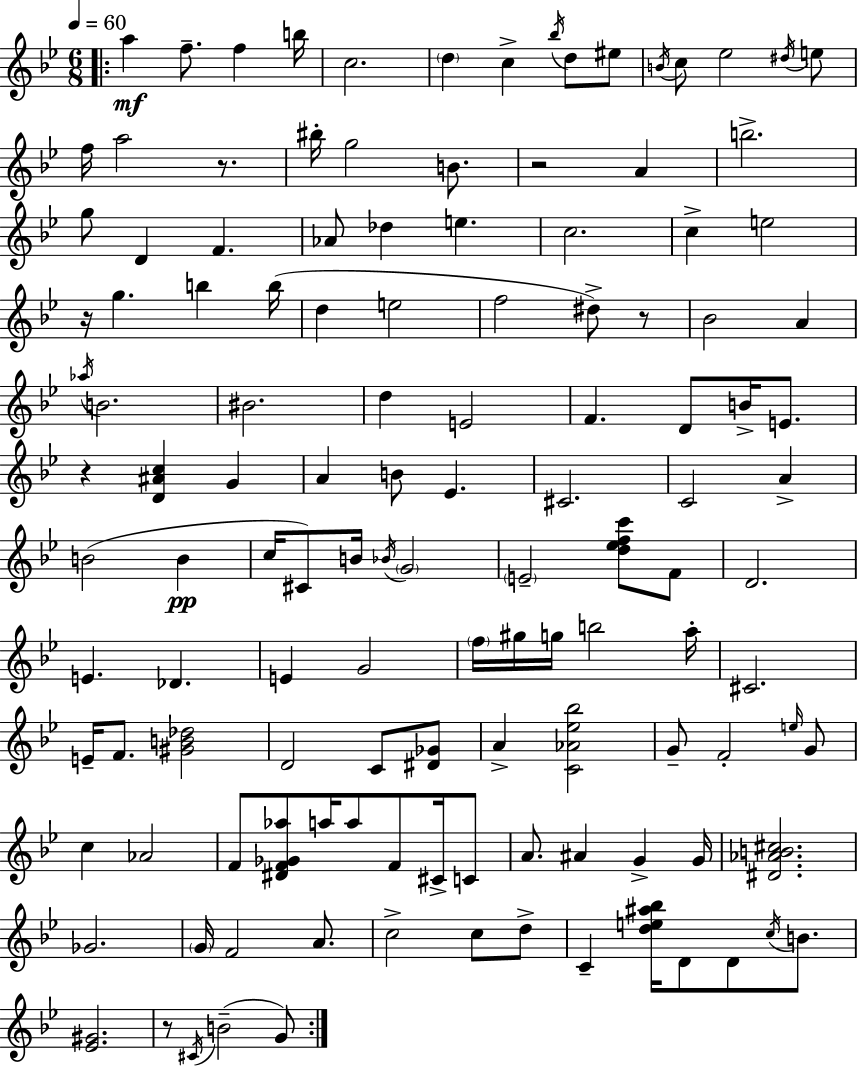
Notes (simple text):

A5/q F5/e. F5/q B5/s C5/h. D5/q C5/q {Bb5/s} D5/e E#5/e {B4/s} C5/e Eb5/h {D#5/s} E5/e F5/s A5/h R/e. B#5/s G5/h B4/e. R/h A4/q B5/h. G5/e D4/q F4/q. Ab4/e Db5/q E5/q. C5/h. C5/q E5/h R/s G5/q. B5/q B5/s D5/q E5/h F5/h D#5/e R/e Bb4/h A4/q {Ab5/s} B4/h. B#4/h. D5/q E4/h F4/q. D4/e B4/s E4/e. R/q [D4,A#4,C5]/q G4/q A4/q B4/e Eb4/q. C#4/h. C4/h A4/q B4/h B4/q C5/s C#4/e B4/s {Bb4/s} G4/h E4/h [D5,Eb5,F5,C6]/e F4/e D4/h. E4/q. Db4/q. E4/q G4/h F5/s G#5/s G5/s B5/h A5/s C#4/h. E4/s F4/e. [G#4,B4,Db5]/h D4/h C4/e [D#4,Gb4]/e A4/q [C4,Ab4,Eb5,Bb5]/h G4/e F4/h {E5/s} G4/e C5/q Ab4/h F4/e [D#4,F4,Gb4,Ab5]/e A5/s A5/e F4/e C#4/s C4/e A4/e. A#4/q G4/q G4/s [D#4,Ab4,B4,C#5]/h. Gb4/h. G4/s F4/h A4/e. C5/h C5/e D5/e C4/q [D5,E5,A#5,Bb5]/s D4/e D4/e {C5/s} B4/e. [Eb4,G#4]/h. R/e {C#4/s} B4/h G4/e